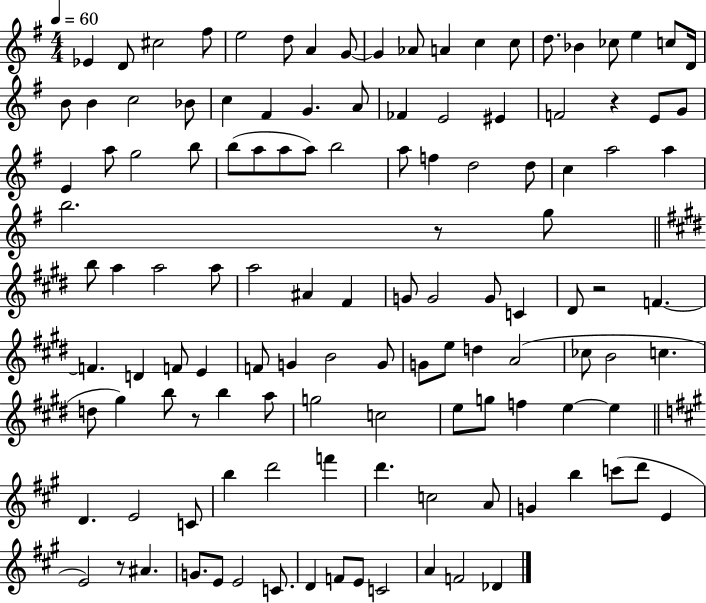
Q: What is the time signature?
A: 4/4